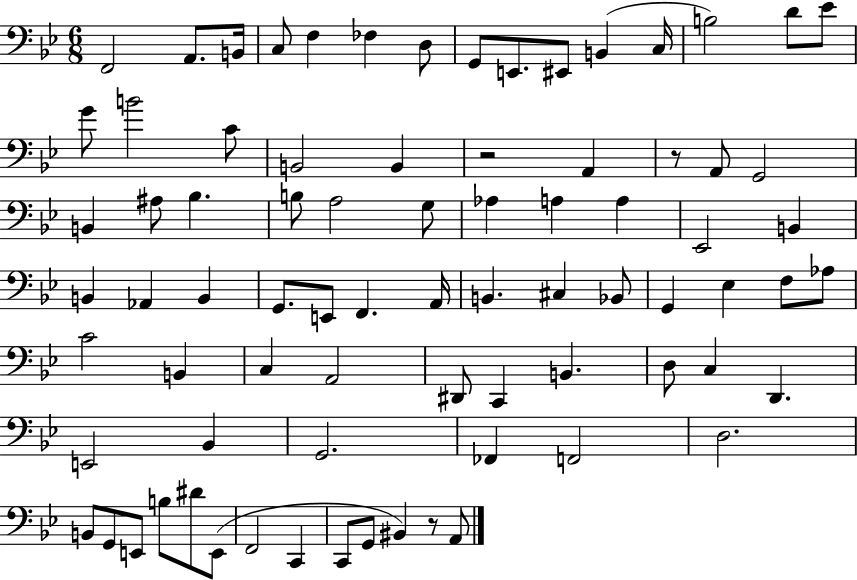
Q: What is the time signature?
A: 6/8